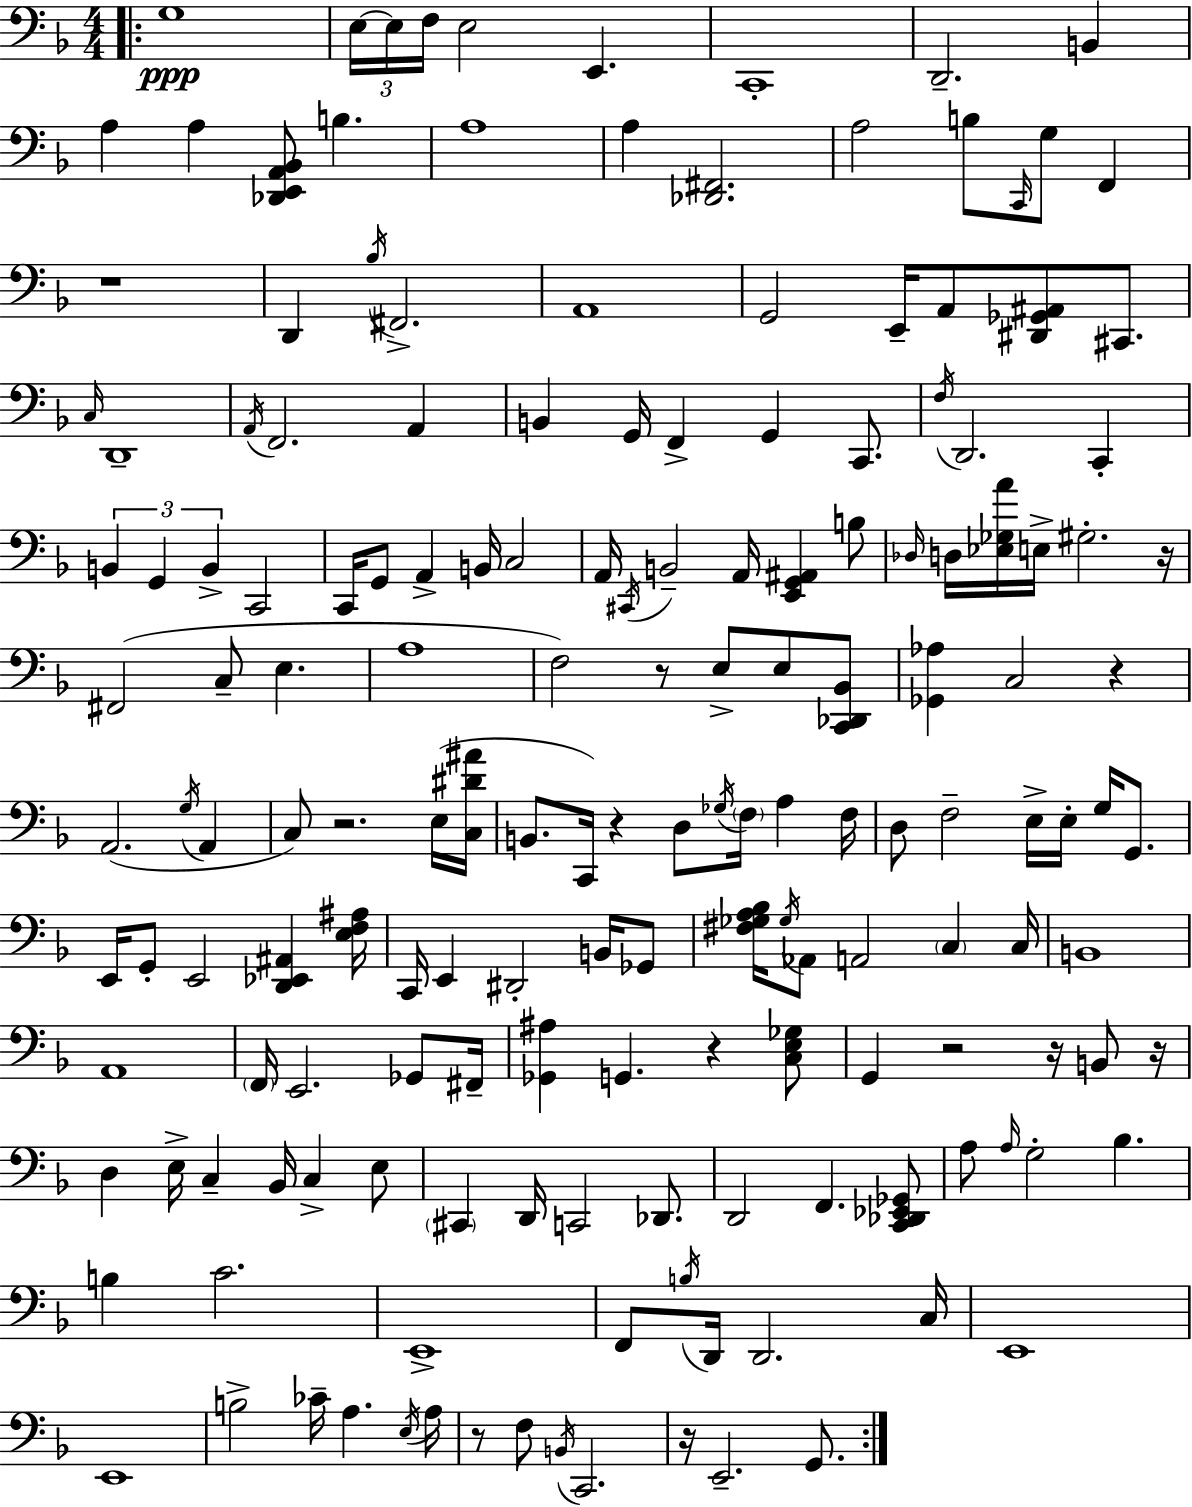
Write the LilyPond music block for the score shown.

{
  \clef bass
  \numericTimeSignature
  \time 4/4
  \key d \minor
  \repeat volta 2 { \bar ".|:" g1\ppp | \tuplet 3/2 { e16~ e16 f16 } e2 e,4. | c,1-. | d,2.-- b,4 | \break a4 a4 <des, e, a, bes,>8 b4. | a1 | a4 <des, fis,>2. | a2 b8 \grace { c,16 } g8 f,4 | \break r1 | d,4 \acciaccatura { bes16 } fis,2.-> | a,1 | g,2 e,16-- a,8 <dis, ges, ais,>8 cis,8. | \break \grace { c16 } d,1-- | \acciaccatura { a,16 } f,2. a,4 | b,4 g,16 f,4-> g,4 c,8. | \acciaccatura { f16 } d,2. c,4-. | \break \tuplet 3/2 { b,4 g,4 b,4-> } c,2 | c,16 g,8 a,4-> b,16 c2 | a,16 \acciaccatura { cis,16 } b,2-- a,16 <e, g, ais,>4 b8 | \grace { des16 } d16 <ees ges a'>16 e16-> gis2.-. r16 | \break fis,2( c8-- e4. | a1 | f2) r8 e8-> e8 <c, des, bes,>8 | <ges, aes>4 c2 r4 | \break a,2.( \acciaccatura { g16 } a,4 | c8) r2. e16( <c dis' ais'>16 | b,8. c,16) r4 d8 \acciaccatura { ges16 } \parenthesize f16 a4 f16 | d8 f2-- e16-> e16-. g16 g,8. | \break e,16 g,8-. e,2 <d, ees, ais,>4 <e f ais>16 | c,16 e,4 dis,2-. b,16 ges,8 | <fis ges a bes>16 \acciaccatura { ges16 } aes,8 a,2 \parenthesize c4 c16 | b,1 | \break a,1 | \parenthesize f,16 e,2. ges,8 fis,16-- | <ges, ais>4 g,4. r4 <c e ges>8 | g,4 r2 r16 b,8 r16 | \break d4 e16-> c4-- bes,16 c4-> e8 | \parenthesize cis,4 d,16 c,2 des,8. | d,2 f,4. <c, des, ees, ges,>8 | a8 \grace { a16 } g2-. bes4. | \break b4 c'2. | e,1-> | f,8 \acciaccatura { b16 } d,16 d,2. c16 | e,1 | \break e,1 | b2-> ces'16-- a4. \acciaccatura { e16 } a16 | r8 f8 \acciaccatura { b,16 } c,2. | r16 e,2.-- g,8. | \break }
}